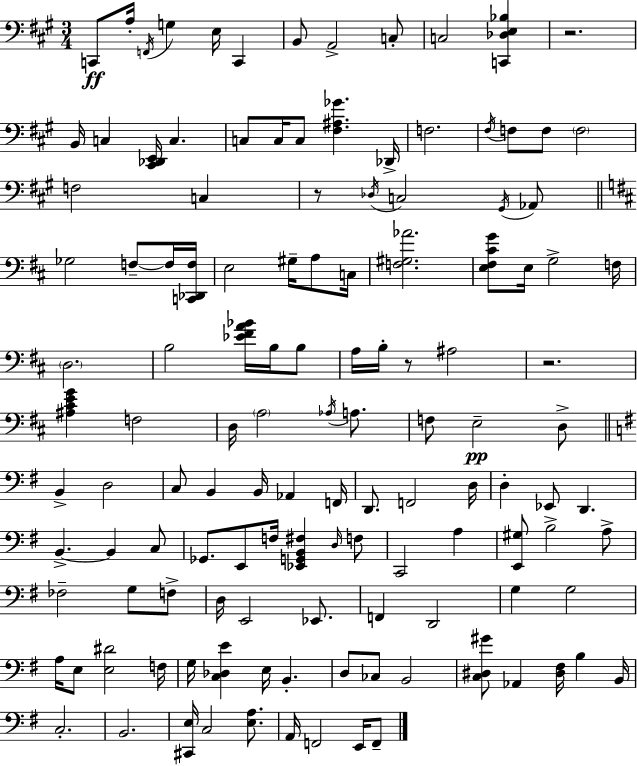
C2/e A3/s {F2/s} G3/q E3/s C2/q B2/e A2/h C3/e C3/h [C2,Db3,E3,Bb3]/q R/h. B2/s C3/q [C#2,Db2,E2]/s C3/q. C3/e C3/s C3/e [F#3,A#3,Gb4]/q. Db2/s F3/h. {F#3/s} F3/e F3/e F3/h F3/h C3/q R/e {Db3/s} C3/h {G#2/s} Ab2/e Gb3/h F3/e F3/s [C2,Db2,F3]/s E3/h G#3/s A3/e C3/s [F3,G#3,Ab4]/h. [E3,F#3,C#4,G4]/e E3/s G3/h F3/s D3/h. B3/h [Eb4,F#4,A4,Bb4]/s B3/s B3/e A3/s B3/s R/e A#3/h R/h. [A#3,C#4,E4,G4]/q F3/h D3/s A3/h {Ab3/s} A3/e. F3/e E3/h D3/e B2/q D3/h C3/e B2/q B2/s Ab2/q F2/s D2/e. F2/h D3/s D3/q Eb2/e D2/q. B2/q. B2/q C3/e Gb2/e. E2/e F3/s [Eb2,G2,B2,F#3]/q {D3/s} F3/e C2/h A3/q [E2,G#3]/e B3/h A3/e Fb3/h G3/e F3/e D3/s E2/h Eb2/e. F2/q D2/h G3/q G3/h A3/s E3/e [E3,D#4]/h F3/s G3/s [C3,Db3,E4]/q E3/s B2/q. D3/e Cb3/e B2/h [C3,D#3,G#4]/e Ab2/q [D#3,F#3]/s B3/q B2/s C3/h. B2/h. [C#2,E3]/s C3/h [E3,A3]/e. A2/s F2/h E2/s F2/e